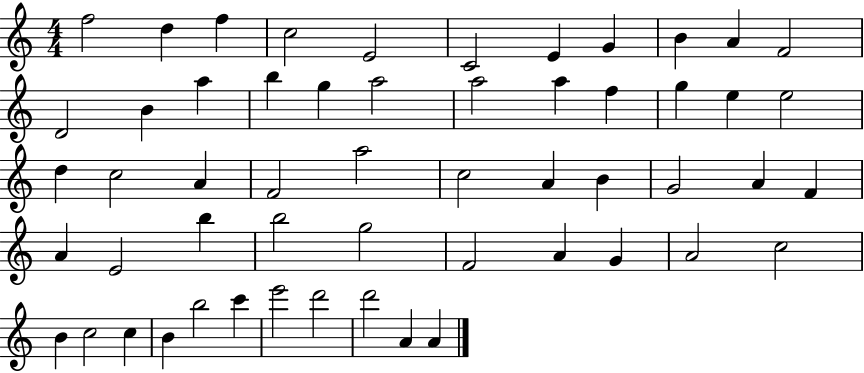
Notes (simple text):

F5/h D5/q F5/q C5/h E4/h C4/h E4/q G4/q B4/q A4/q F4/h D4/h B4/q A5/q B5/q G5/q A5/h A5/h A5/q F5/q G5/q E5/q E5/h D5/q C5/h A4/q F4/h A5/h C5/h A4/q B4/q G4/h A4/q F4/q A4/q E4/h B5/q B5/h G5/h F4/h A4/q G4/q A4/h C5/h B4/q C5/h C5/q B4/q B5/h C6/q E6/h D6/h D6/h A4/q A4/q